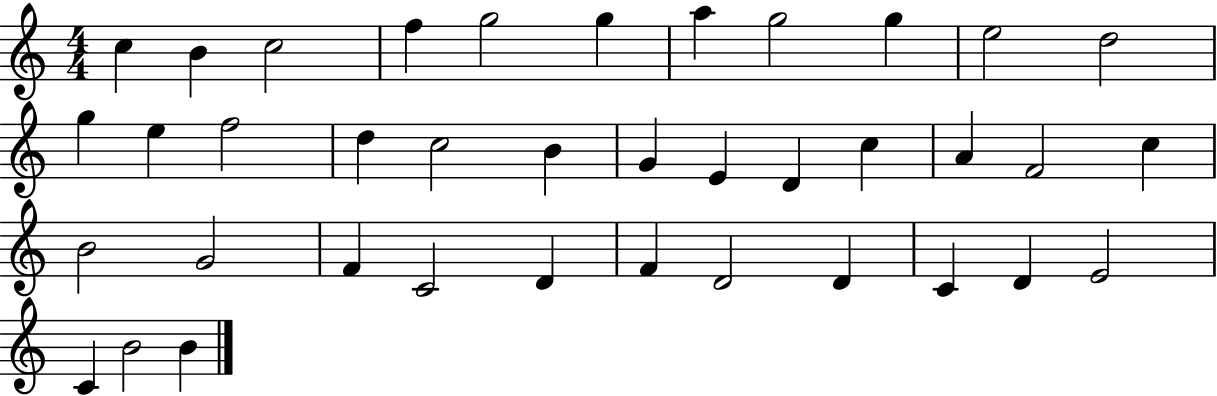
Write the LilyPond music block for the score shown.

{
  \clef treble
  \numericTimeSignature
  \time 4/4
  \key c \major
  c''4 b'4 c''2 | f''4 g''2 g''4 | a''4 g''2 g''4 | e''2 d''2 | \break g''4 e''4 f''2 | d''4 c''2 b'4 | g'4 e'4 d'4 c''4 | a'4 f'2 c''4 | \break b'2 g'2 | f'4 c'2 d'4 | f'4 d'2 d'4 | c'4 d'4 e'2 | \break c'4 b'2 b'4 | \bar "|."
}